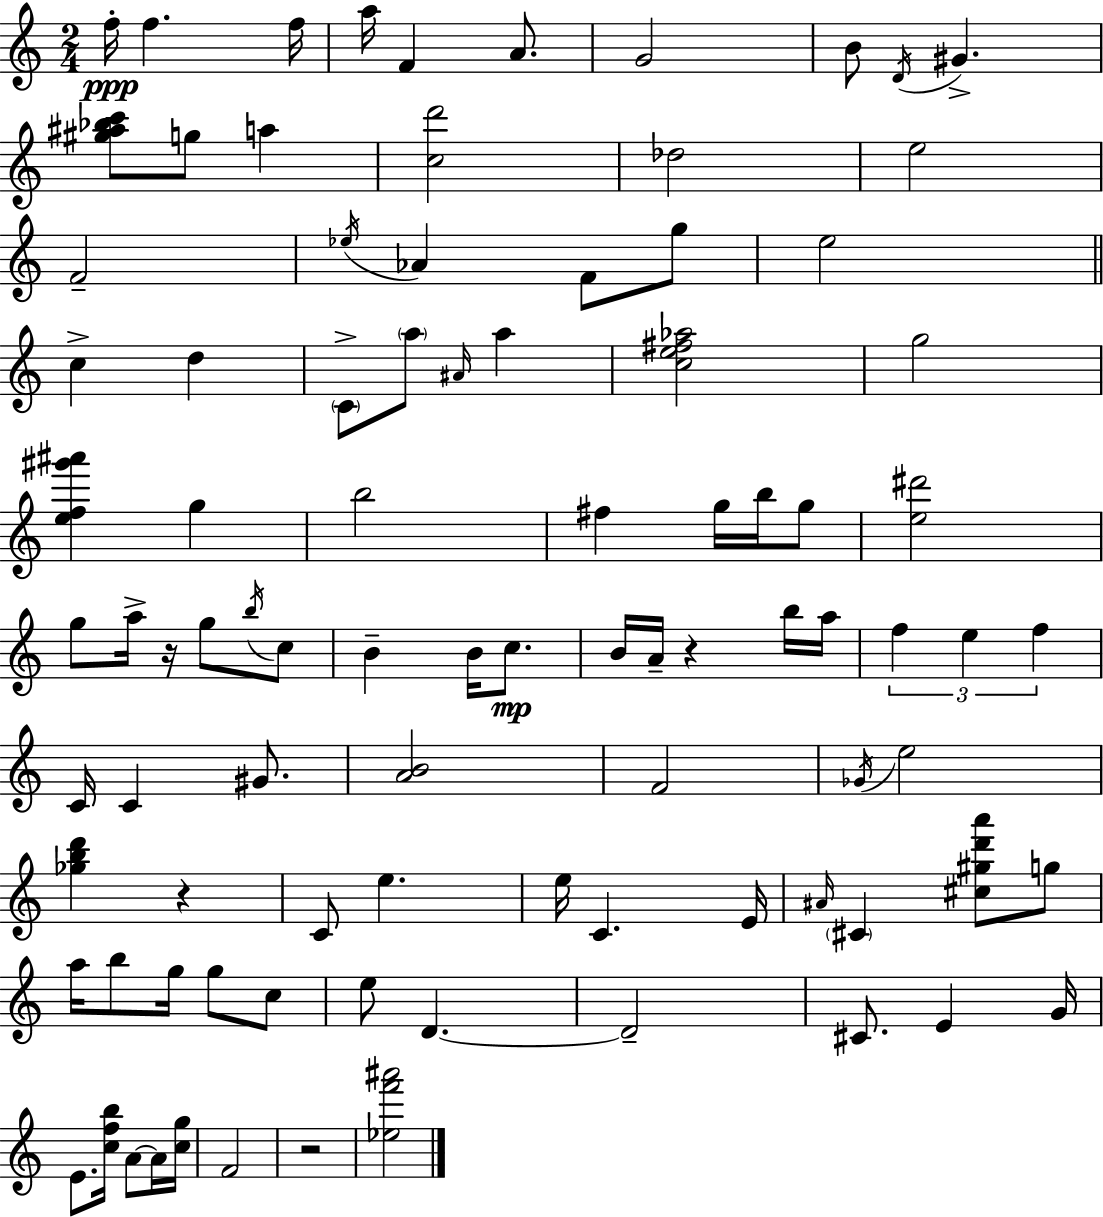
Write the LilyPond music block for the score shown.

{
  \clef treble
  \numericTimeSignature
  \time 2/4
  \key c \major
  f''16-.\ppp f''4. f''16 | a''16 f'4 a'8. | g'2 | b'8 \acciaccatura { d'16 } gis'4.-> | \break <gis'' ais'' bes'' c'''>8 g''8 a''4 | <c'' d'''>2 | des''2 | e''2 | \break f'2-- | \acciaccatura { ees''16 } aes'4 f'8 g''8 | e''2 | \bar "||" \break \key c \major c''4-> d''4 | \parenthesize c'8-> \parenthesize a''8 \grace { ais'16 } a''4 | <c'' e'' fis'' aes''>2 | g''2 | \break <e'' f'' gis''' ais'''>4 g''4 | b''2 | fis''4 g''16 b''16 g''8 | <e'' dis'''>2 | \break g''8 a''16-> r16 g''8 \acciaccatura { b''16 } c''8 | b'4-- b'16 c''8.\mp | b'16 a'16-- r4 b''16 a''16 | \tuplet 3/2 { f''4 e''4 f''4 } | \break c'16 c'4 gis'8. | <a' b'>2 | f'2 | \acciaccatura { ges'16 } e''2 | \break <ges'' b'' d'''>4 r4 | c'8 e''4. | e''16 c'4. e'16 | \grace { ais'16 } \parenthesize cis'4 <cis'' gis'' d''' a'''>8 g''8 | \break a''16 b''8 g''16 g''8 c''8 | e''8 d'4.~ | d'2-- | cis'8. e'4 g'16 | \break e'8. <c'' f'' b''>16 a'8~ a'16 <c'' g''>16 | f'2 | r2 | <ees'' f''' ais'''>2 | \break \bar "|."
}